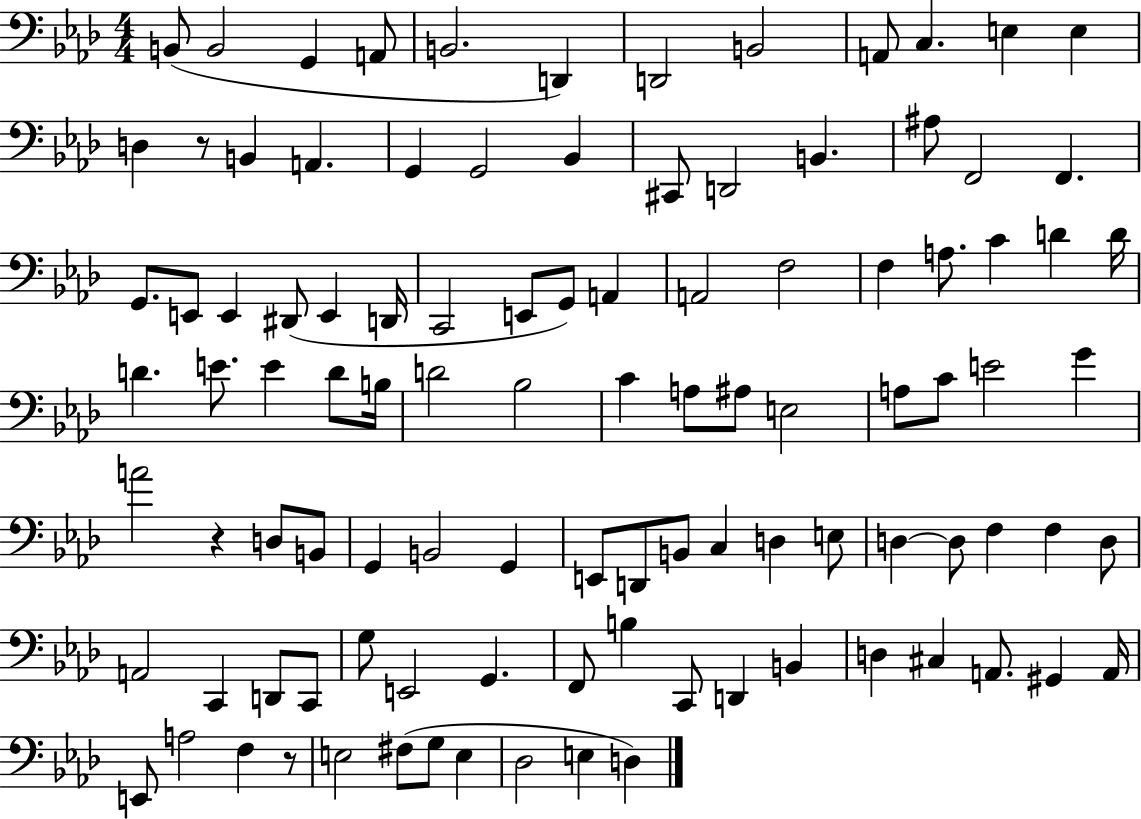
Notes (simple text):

B2/e B2/h G2/q A2/e B2/h. D2/q D2/h B2/h A2/e C3/q. E3/q E3/q D3/q R/e B2/q A2/q. G2/q G2/h Bb2/q C#2/e D2/h B2/q. A#3/e F2/h F2/q. G2/e. E2/e E2/q D#2/e E2/q D2/s C2/h E2/e G2/e A2/q A2/h F3/h F3/q A3/e. C4/q D4/q D4/s D4/q. E4/e. E4/q D4/e B3/s D4/h Bb3/h C4/q A3/e A#3/e E3/h A3/e C4/e E4/h G4/q A4/h R/q D3/e B2/e G2/q B2/h G2/q E2/e D2/e B2/e C3/q D3/q E3/e D3/q D3/e F3/q F3/q D3/e A2/h C2/q D2/e C2/e G3/e E2/h G2/q. F2/e B3/q C2/e D2/q B2/q D3/q C#3/q A2/e. G#2/q A2/s E2/e A3/h F3/q R/e E3/h F#3/e G3/e E3/q Db3/h E3/q D3/q